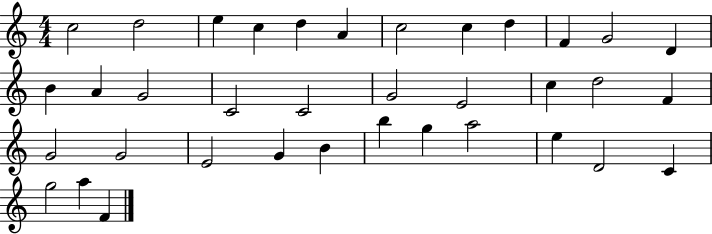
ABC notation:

X:1
T:
M:4/4
L:1/8
K:C
c4 d4 | e2 c2 d2 A2 | c4 c2 d2 | F2 G4 D2 |
B2 A2 G4 | C4 C4 | G4 E4 | c2 d4 F2 |
G4 G4 | E4 G2 B2 | b2 g2 a4 | e2 D4 C2 |
g4 a2 F2 |]